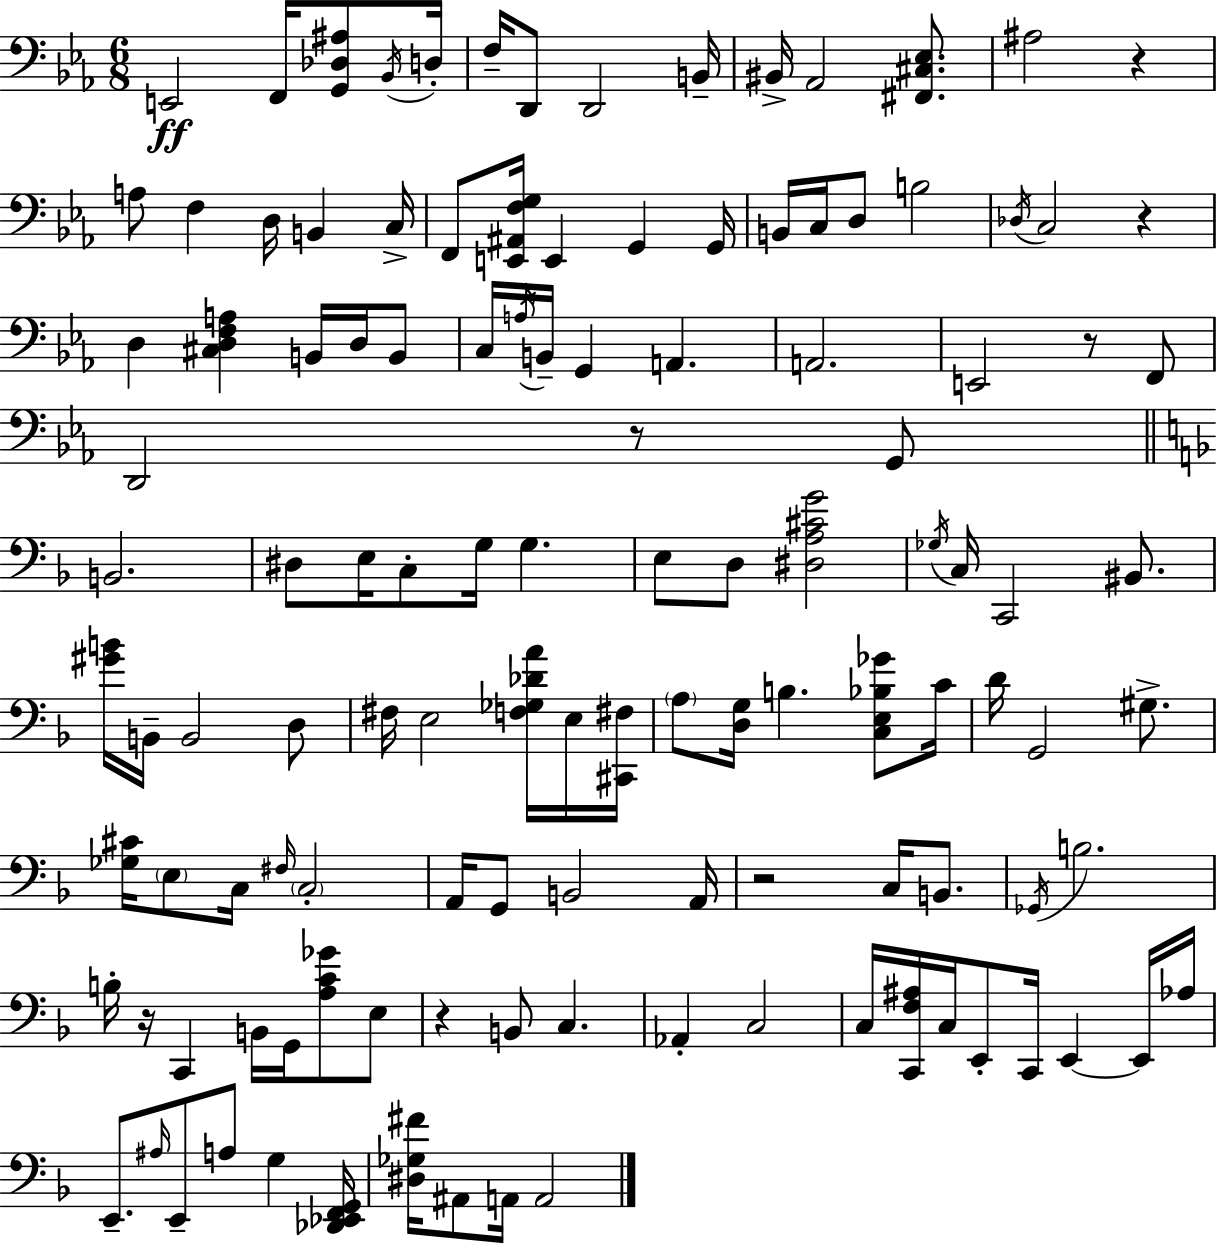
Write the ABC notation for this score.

X:1
T:
M:6/8
L:1/8
K:Cm clef=bass
!ff!=E,,4 F,,/2 [G,,_D,^A,] {/B,,/2} .=D,/2 | !tenuto!F,/2 D,, D,,4 !tenuto!=B,,/2 | !accent!^B,,/2 A,,4 [^F,,^C,E,]3/2 | ^A,4 z2 |
=A, F,2 D,/2 =B,,2 !accent!C,/2 | F,, [=E,,^A,,F,G,]/2 =E,,2 G,,2 G,,/2 | =B,,/2 C,/2 D, =B,4 | {/_D,/2} C,4 z2 |
D,2 [^C,D,F,=A,]2 =B,,/2 D,/2 =B,, | C,/2 {/=A,/2} !tenuto!=B,,/2 G,,2 =A,,3 | =A,,6 | =E,,4 z F,, |
D,,4 z G,, ||
K:F clef=bass
=B,,6 | ^D, E,/2 .C, G,/2 G,3 | E, D, [^D,A,^CG]4 | {/_G,/2} C,/2 C,,4 ^B,,3/2 |
[^G=B]/2 !tenuto!=B,,/2 =B,,4 D, | ^F,/2 E,4 [=F,_G,_DA]/2 E,/2 [^C,,^F,]/2 | A, [D,G,]/2 =B,3 [C,E,_B,_G] C/2 | D/2 G,,4 !accent!^G,3/2 |
[_G,^C]/2 E, =C,/2 {^F,/2} .=C,4 | A,,/2 G,, =B,,4 A,,/2 | z4 C,/2 =B,,3/2 | {/_G,,/2} =B,6 |
.=B,/2 z/2 C,,2 =B,,/2 G,,/2 [A,C_G] E, | z2 =B,, C,3 | ._A,,2 C,4 | C,/2 [C,,F,^A,]/2 C,/2 .E,, C,,/2 E,,2- E,,/2 _A,/2 |
!tenuto!E,,3/2 {^A,/2} !tenuto!E,, =A, G,2 [_D,,_E,,F,,G,,]/2 | [^D,_G,^F]/2 ^A,, =A,,/2 =A,,4 |]